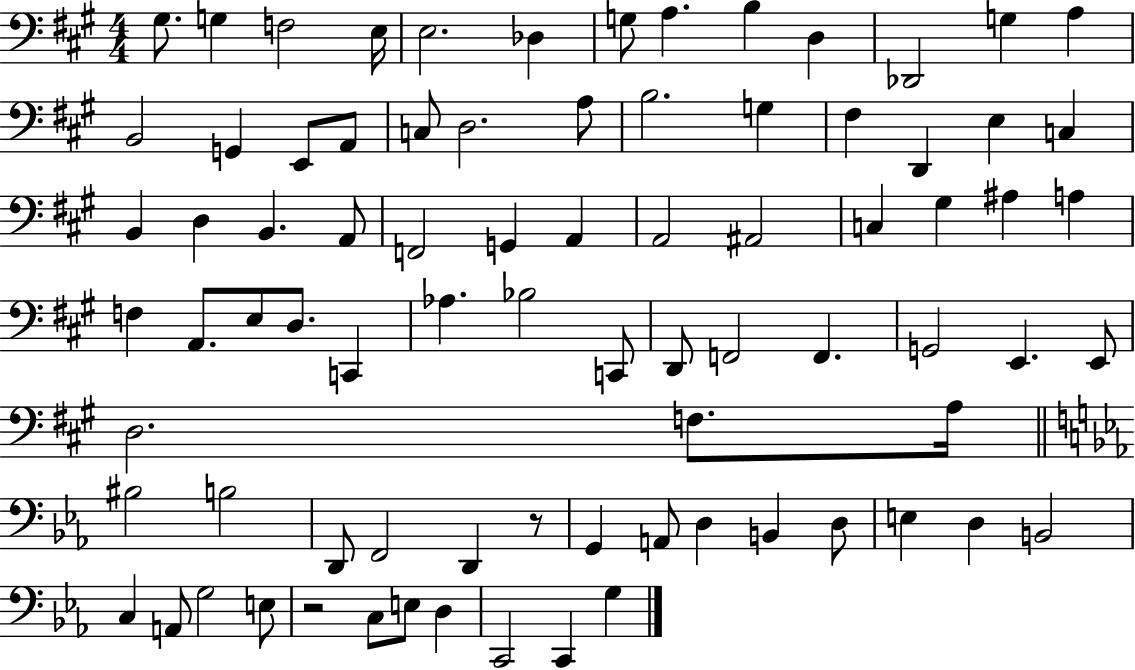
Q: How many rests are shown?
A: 2